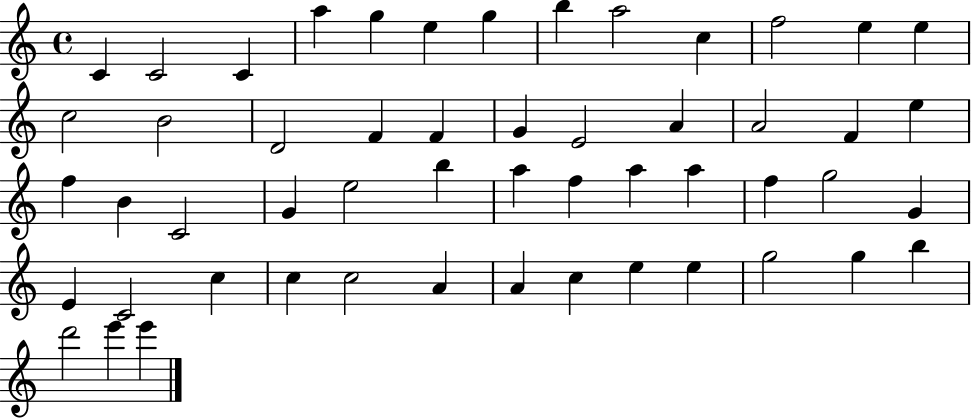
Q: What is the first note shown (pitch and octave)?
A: C4